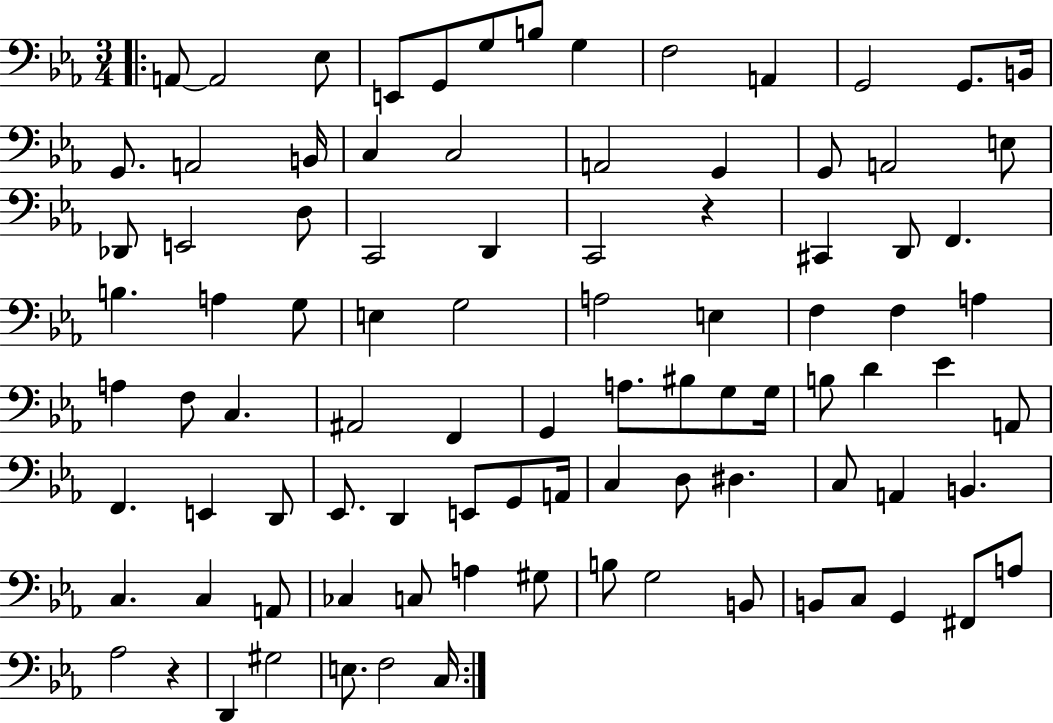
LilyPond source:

{
  \clef bass
  \numericTimeSignature
  \time 3/4
  \key ees \major
  \repeat volta 2 { \bar ".|:" a,8~ a,2 ees8 | e,8 g,8 g8 b8 g4 | f2 a,4 | g,2 g,8. b,16 | \break g,8. a,2 b,16 | c4 c2 | a,2 g,4 | g,8 a,2 e8 | \break des,8 e,2 d8 | c,2 d,4 | c,2 r4 | cis,4 d,8 f,4. | \break b4. a4 g8 | e4 g2 | a2 e4 | f4 f4 a4 | \break a4 f8 c4. | ais,2 f,4 | g,4 a8. bis8 g8 g16 | b8 d'4 ees'4 a,8 | \break f,4. e,4 d,8 | ees,8. d,4 e,8 g,8 a,16 | c4 d8 dis4. | c8 a,4 b,4. | \break c4. c4 a,8 | ces4 c8 a4 gis8 | b8 g2 b,8 | b,8 c8 g,4 fis,8 a8 | \break aes2 r4 | d,4 gis2 | e8. f2 c16 | }
}